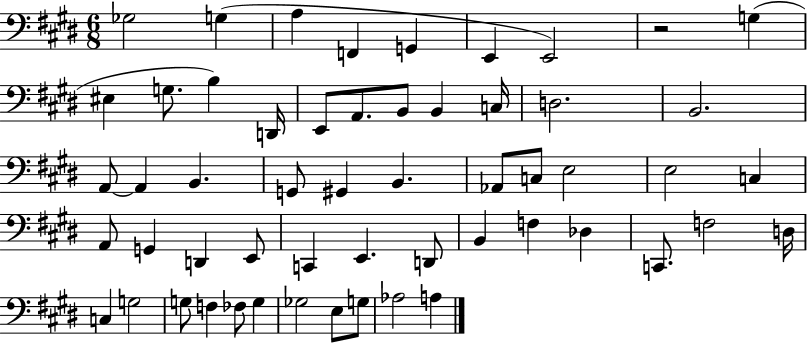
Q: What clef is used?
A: bass